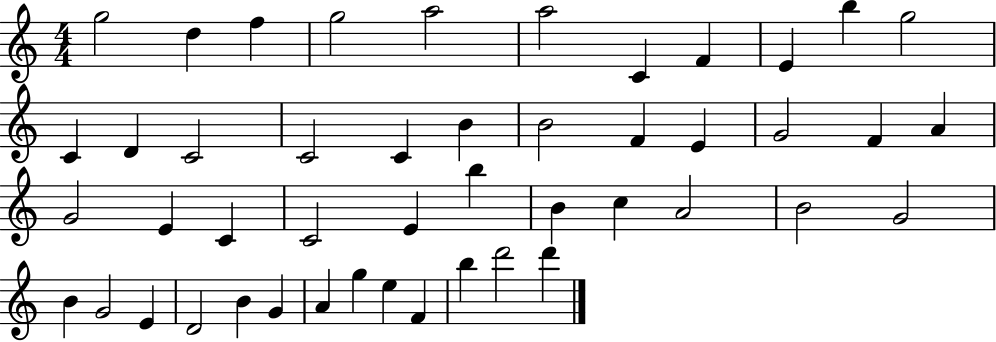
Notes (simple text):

G5/h D5/q F5/q G5/h A5/h A5/h C4/q F4/q E4/q B5/q G5/h C4/q D4/q C4/h C4/h C4/q B4/q B4/h F4/q E4/q G4/h F4/q A4/q G4/h E4/q C4/q C4/h E4/q B5/q B4/q C5/q A4/h B4/h G4/h B4/q G4/h E4/q D4/h B4/q G4/q A4/q G5/q E5/q F4/q B5/q D6/h D6/q